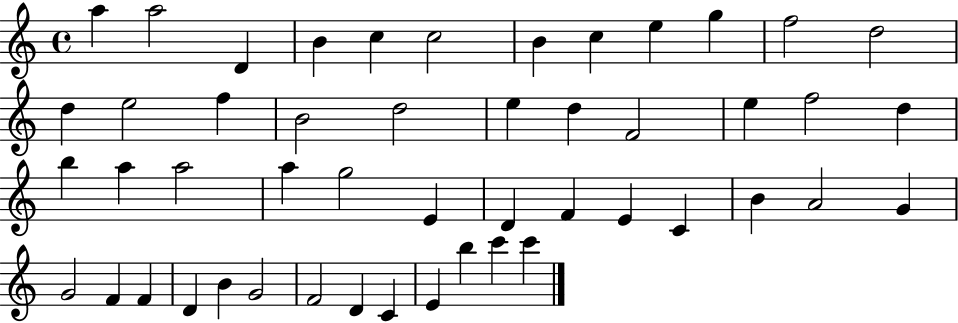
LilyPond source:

{
  \clef treble
  \time 4/4
  \defaultTimeSignature
  \key c \major
  a''4 a''2 d'4 | b'4 c''4 c''2 | b'4 c''4 e''4 g''4 | f''2 d''2 | \break d''4 e''2 f''4 | b'2 d''2 | e''4 d''4 f'2 | e''4 f''2 d''4 | \break b''4 a''4 a''2 | a''4 g''2 e'4 | d'4 f'4 e'4 c'4 | b'4 a'2 g'4 | \break g'2 f'4 f'4 | d'4 b'4 g'2 | f'2 d'4 c'4 | e'4 b''4 c'''4 c'''4 | \break \bar "|."
}